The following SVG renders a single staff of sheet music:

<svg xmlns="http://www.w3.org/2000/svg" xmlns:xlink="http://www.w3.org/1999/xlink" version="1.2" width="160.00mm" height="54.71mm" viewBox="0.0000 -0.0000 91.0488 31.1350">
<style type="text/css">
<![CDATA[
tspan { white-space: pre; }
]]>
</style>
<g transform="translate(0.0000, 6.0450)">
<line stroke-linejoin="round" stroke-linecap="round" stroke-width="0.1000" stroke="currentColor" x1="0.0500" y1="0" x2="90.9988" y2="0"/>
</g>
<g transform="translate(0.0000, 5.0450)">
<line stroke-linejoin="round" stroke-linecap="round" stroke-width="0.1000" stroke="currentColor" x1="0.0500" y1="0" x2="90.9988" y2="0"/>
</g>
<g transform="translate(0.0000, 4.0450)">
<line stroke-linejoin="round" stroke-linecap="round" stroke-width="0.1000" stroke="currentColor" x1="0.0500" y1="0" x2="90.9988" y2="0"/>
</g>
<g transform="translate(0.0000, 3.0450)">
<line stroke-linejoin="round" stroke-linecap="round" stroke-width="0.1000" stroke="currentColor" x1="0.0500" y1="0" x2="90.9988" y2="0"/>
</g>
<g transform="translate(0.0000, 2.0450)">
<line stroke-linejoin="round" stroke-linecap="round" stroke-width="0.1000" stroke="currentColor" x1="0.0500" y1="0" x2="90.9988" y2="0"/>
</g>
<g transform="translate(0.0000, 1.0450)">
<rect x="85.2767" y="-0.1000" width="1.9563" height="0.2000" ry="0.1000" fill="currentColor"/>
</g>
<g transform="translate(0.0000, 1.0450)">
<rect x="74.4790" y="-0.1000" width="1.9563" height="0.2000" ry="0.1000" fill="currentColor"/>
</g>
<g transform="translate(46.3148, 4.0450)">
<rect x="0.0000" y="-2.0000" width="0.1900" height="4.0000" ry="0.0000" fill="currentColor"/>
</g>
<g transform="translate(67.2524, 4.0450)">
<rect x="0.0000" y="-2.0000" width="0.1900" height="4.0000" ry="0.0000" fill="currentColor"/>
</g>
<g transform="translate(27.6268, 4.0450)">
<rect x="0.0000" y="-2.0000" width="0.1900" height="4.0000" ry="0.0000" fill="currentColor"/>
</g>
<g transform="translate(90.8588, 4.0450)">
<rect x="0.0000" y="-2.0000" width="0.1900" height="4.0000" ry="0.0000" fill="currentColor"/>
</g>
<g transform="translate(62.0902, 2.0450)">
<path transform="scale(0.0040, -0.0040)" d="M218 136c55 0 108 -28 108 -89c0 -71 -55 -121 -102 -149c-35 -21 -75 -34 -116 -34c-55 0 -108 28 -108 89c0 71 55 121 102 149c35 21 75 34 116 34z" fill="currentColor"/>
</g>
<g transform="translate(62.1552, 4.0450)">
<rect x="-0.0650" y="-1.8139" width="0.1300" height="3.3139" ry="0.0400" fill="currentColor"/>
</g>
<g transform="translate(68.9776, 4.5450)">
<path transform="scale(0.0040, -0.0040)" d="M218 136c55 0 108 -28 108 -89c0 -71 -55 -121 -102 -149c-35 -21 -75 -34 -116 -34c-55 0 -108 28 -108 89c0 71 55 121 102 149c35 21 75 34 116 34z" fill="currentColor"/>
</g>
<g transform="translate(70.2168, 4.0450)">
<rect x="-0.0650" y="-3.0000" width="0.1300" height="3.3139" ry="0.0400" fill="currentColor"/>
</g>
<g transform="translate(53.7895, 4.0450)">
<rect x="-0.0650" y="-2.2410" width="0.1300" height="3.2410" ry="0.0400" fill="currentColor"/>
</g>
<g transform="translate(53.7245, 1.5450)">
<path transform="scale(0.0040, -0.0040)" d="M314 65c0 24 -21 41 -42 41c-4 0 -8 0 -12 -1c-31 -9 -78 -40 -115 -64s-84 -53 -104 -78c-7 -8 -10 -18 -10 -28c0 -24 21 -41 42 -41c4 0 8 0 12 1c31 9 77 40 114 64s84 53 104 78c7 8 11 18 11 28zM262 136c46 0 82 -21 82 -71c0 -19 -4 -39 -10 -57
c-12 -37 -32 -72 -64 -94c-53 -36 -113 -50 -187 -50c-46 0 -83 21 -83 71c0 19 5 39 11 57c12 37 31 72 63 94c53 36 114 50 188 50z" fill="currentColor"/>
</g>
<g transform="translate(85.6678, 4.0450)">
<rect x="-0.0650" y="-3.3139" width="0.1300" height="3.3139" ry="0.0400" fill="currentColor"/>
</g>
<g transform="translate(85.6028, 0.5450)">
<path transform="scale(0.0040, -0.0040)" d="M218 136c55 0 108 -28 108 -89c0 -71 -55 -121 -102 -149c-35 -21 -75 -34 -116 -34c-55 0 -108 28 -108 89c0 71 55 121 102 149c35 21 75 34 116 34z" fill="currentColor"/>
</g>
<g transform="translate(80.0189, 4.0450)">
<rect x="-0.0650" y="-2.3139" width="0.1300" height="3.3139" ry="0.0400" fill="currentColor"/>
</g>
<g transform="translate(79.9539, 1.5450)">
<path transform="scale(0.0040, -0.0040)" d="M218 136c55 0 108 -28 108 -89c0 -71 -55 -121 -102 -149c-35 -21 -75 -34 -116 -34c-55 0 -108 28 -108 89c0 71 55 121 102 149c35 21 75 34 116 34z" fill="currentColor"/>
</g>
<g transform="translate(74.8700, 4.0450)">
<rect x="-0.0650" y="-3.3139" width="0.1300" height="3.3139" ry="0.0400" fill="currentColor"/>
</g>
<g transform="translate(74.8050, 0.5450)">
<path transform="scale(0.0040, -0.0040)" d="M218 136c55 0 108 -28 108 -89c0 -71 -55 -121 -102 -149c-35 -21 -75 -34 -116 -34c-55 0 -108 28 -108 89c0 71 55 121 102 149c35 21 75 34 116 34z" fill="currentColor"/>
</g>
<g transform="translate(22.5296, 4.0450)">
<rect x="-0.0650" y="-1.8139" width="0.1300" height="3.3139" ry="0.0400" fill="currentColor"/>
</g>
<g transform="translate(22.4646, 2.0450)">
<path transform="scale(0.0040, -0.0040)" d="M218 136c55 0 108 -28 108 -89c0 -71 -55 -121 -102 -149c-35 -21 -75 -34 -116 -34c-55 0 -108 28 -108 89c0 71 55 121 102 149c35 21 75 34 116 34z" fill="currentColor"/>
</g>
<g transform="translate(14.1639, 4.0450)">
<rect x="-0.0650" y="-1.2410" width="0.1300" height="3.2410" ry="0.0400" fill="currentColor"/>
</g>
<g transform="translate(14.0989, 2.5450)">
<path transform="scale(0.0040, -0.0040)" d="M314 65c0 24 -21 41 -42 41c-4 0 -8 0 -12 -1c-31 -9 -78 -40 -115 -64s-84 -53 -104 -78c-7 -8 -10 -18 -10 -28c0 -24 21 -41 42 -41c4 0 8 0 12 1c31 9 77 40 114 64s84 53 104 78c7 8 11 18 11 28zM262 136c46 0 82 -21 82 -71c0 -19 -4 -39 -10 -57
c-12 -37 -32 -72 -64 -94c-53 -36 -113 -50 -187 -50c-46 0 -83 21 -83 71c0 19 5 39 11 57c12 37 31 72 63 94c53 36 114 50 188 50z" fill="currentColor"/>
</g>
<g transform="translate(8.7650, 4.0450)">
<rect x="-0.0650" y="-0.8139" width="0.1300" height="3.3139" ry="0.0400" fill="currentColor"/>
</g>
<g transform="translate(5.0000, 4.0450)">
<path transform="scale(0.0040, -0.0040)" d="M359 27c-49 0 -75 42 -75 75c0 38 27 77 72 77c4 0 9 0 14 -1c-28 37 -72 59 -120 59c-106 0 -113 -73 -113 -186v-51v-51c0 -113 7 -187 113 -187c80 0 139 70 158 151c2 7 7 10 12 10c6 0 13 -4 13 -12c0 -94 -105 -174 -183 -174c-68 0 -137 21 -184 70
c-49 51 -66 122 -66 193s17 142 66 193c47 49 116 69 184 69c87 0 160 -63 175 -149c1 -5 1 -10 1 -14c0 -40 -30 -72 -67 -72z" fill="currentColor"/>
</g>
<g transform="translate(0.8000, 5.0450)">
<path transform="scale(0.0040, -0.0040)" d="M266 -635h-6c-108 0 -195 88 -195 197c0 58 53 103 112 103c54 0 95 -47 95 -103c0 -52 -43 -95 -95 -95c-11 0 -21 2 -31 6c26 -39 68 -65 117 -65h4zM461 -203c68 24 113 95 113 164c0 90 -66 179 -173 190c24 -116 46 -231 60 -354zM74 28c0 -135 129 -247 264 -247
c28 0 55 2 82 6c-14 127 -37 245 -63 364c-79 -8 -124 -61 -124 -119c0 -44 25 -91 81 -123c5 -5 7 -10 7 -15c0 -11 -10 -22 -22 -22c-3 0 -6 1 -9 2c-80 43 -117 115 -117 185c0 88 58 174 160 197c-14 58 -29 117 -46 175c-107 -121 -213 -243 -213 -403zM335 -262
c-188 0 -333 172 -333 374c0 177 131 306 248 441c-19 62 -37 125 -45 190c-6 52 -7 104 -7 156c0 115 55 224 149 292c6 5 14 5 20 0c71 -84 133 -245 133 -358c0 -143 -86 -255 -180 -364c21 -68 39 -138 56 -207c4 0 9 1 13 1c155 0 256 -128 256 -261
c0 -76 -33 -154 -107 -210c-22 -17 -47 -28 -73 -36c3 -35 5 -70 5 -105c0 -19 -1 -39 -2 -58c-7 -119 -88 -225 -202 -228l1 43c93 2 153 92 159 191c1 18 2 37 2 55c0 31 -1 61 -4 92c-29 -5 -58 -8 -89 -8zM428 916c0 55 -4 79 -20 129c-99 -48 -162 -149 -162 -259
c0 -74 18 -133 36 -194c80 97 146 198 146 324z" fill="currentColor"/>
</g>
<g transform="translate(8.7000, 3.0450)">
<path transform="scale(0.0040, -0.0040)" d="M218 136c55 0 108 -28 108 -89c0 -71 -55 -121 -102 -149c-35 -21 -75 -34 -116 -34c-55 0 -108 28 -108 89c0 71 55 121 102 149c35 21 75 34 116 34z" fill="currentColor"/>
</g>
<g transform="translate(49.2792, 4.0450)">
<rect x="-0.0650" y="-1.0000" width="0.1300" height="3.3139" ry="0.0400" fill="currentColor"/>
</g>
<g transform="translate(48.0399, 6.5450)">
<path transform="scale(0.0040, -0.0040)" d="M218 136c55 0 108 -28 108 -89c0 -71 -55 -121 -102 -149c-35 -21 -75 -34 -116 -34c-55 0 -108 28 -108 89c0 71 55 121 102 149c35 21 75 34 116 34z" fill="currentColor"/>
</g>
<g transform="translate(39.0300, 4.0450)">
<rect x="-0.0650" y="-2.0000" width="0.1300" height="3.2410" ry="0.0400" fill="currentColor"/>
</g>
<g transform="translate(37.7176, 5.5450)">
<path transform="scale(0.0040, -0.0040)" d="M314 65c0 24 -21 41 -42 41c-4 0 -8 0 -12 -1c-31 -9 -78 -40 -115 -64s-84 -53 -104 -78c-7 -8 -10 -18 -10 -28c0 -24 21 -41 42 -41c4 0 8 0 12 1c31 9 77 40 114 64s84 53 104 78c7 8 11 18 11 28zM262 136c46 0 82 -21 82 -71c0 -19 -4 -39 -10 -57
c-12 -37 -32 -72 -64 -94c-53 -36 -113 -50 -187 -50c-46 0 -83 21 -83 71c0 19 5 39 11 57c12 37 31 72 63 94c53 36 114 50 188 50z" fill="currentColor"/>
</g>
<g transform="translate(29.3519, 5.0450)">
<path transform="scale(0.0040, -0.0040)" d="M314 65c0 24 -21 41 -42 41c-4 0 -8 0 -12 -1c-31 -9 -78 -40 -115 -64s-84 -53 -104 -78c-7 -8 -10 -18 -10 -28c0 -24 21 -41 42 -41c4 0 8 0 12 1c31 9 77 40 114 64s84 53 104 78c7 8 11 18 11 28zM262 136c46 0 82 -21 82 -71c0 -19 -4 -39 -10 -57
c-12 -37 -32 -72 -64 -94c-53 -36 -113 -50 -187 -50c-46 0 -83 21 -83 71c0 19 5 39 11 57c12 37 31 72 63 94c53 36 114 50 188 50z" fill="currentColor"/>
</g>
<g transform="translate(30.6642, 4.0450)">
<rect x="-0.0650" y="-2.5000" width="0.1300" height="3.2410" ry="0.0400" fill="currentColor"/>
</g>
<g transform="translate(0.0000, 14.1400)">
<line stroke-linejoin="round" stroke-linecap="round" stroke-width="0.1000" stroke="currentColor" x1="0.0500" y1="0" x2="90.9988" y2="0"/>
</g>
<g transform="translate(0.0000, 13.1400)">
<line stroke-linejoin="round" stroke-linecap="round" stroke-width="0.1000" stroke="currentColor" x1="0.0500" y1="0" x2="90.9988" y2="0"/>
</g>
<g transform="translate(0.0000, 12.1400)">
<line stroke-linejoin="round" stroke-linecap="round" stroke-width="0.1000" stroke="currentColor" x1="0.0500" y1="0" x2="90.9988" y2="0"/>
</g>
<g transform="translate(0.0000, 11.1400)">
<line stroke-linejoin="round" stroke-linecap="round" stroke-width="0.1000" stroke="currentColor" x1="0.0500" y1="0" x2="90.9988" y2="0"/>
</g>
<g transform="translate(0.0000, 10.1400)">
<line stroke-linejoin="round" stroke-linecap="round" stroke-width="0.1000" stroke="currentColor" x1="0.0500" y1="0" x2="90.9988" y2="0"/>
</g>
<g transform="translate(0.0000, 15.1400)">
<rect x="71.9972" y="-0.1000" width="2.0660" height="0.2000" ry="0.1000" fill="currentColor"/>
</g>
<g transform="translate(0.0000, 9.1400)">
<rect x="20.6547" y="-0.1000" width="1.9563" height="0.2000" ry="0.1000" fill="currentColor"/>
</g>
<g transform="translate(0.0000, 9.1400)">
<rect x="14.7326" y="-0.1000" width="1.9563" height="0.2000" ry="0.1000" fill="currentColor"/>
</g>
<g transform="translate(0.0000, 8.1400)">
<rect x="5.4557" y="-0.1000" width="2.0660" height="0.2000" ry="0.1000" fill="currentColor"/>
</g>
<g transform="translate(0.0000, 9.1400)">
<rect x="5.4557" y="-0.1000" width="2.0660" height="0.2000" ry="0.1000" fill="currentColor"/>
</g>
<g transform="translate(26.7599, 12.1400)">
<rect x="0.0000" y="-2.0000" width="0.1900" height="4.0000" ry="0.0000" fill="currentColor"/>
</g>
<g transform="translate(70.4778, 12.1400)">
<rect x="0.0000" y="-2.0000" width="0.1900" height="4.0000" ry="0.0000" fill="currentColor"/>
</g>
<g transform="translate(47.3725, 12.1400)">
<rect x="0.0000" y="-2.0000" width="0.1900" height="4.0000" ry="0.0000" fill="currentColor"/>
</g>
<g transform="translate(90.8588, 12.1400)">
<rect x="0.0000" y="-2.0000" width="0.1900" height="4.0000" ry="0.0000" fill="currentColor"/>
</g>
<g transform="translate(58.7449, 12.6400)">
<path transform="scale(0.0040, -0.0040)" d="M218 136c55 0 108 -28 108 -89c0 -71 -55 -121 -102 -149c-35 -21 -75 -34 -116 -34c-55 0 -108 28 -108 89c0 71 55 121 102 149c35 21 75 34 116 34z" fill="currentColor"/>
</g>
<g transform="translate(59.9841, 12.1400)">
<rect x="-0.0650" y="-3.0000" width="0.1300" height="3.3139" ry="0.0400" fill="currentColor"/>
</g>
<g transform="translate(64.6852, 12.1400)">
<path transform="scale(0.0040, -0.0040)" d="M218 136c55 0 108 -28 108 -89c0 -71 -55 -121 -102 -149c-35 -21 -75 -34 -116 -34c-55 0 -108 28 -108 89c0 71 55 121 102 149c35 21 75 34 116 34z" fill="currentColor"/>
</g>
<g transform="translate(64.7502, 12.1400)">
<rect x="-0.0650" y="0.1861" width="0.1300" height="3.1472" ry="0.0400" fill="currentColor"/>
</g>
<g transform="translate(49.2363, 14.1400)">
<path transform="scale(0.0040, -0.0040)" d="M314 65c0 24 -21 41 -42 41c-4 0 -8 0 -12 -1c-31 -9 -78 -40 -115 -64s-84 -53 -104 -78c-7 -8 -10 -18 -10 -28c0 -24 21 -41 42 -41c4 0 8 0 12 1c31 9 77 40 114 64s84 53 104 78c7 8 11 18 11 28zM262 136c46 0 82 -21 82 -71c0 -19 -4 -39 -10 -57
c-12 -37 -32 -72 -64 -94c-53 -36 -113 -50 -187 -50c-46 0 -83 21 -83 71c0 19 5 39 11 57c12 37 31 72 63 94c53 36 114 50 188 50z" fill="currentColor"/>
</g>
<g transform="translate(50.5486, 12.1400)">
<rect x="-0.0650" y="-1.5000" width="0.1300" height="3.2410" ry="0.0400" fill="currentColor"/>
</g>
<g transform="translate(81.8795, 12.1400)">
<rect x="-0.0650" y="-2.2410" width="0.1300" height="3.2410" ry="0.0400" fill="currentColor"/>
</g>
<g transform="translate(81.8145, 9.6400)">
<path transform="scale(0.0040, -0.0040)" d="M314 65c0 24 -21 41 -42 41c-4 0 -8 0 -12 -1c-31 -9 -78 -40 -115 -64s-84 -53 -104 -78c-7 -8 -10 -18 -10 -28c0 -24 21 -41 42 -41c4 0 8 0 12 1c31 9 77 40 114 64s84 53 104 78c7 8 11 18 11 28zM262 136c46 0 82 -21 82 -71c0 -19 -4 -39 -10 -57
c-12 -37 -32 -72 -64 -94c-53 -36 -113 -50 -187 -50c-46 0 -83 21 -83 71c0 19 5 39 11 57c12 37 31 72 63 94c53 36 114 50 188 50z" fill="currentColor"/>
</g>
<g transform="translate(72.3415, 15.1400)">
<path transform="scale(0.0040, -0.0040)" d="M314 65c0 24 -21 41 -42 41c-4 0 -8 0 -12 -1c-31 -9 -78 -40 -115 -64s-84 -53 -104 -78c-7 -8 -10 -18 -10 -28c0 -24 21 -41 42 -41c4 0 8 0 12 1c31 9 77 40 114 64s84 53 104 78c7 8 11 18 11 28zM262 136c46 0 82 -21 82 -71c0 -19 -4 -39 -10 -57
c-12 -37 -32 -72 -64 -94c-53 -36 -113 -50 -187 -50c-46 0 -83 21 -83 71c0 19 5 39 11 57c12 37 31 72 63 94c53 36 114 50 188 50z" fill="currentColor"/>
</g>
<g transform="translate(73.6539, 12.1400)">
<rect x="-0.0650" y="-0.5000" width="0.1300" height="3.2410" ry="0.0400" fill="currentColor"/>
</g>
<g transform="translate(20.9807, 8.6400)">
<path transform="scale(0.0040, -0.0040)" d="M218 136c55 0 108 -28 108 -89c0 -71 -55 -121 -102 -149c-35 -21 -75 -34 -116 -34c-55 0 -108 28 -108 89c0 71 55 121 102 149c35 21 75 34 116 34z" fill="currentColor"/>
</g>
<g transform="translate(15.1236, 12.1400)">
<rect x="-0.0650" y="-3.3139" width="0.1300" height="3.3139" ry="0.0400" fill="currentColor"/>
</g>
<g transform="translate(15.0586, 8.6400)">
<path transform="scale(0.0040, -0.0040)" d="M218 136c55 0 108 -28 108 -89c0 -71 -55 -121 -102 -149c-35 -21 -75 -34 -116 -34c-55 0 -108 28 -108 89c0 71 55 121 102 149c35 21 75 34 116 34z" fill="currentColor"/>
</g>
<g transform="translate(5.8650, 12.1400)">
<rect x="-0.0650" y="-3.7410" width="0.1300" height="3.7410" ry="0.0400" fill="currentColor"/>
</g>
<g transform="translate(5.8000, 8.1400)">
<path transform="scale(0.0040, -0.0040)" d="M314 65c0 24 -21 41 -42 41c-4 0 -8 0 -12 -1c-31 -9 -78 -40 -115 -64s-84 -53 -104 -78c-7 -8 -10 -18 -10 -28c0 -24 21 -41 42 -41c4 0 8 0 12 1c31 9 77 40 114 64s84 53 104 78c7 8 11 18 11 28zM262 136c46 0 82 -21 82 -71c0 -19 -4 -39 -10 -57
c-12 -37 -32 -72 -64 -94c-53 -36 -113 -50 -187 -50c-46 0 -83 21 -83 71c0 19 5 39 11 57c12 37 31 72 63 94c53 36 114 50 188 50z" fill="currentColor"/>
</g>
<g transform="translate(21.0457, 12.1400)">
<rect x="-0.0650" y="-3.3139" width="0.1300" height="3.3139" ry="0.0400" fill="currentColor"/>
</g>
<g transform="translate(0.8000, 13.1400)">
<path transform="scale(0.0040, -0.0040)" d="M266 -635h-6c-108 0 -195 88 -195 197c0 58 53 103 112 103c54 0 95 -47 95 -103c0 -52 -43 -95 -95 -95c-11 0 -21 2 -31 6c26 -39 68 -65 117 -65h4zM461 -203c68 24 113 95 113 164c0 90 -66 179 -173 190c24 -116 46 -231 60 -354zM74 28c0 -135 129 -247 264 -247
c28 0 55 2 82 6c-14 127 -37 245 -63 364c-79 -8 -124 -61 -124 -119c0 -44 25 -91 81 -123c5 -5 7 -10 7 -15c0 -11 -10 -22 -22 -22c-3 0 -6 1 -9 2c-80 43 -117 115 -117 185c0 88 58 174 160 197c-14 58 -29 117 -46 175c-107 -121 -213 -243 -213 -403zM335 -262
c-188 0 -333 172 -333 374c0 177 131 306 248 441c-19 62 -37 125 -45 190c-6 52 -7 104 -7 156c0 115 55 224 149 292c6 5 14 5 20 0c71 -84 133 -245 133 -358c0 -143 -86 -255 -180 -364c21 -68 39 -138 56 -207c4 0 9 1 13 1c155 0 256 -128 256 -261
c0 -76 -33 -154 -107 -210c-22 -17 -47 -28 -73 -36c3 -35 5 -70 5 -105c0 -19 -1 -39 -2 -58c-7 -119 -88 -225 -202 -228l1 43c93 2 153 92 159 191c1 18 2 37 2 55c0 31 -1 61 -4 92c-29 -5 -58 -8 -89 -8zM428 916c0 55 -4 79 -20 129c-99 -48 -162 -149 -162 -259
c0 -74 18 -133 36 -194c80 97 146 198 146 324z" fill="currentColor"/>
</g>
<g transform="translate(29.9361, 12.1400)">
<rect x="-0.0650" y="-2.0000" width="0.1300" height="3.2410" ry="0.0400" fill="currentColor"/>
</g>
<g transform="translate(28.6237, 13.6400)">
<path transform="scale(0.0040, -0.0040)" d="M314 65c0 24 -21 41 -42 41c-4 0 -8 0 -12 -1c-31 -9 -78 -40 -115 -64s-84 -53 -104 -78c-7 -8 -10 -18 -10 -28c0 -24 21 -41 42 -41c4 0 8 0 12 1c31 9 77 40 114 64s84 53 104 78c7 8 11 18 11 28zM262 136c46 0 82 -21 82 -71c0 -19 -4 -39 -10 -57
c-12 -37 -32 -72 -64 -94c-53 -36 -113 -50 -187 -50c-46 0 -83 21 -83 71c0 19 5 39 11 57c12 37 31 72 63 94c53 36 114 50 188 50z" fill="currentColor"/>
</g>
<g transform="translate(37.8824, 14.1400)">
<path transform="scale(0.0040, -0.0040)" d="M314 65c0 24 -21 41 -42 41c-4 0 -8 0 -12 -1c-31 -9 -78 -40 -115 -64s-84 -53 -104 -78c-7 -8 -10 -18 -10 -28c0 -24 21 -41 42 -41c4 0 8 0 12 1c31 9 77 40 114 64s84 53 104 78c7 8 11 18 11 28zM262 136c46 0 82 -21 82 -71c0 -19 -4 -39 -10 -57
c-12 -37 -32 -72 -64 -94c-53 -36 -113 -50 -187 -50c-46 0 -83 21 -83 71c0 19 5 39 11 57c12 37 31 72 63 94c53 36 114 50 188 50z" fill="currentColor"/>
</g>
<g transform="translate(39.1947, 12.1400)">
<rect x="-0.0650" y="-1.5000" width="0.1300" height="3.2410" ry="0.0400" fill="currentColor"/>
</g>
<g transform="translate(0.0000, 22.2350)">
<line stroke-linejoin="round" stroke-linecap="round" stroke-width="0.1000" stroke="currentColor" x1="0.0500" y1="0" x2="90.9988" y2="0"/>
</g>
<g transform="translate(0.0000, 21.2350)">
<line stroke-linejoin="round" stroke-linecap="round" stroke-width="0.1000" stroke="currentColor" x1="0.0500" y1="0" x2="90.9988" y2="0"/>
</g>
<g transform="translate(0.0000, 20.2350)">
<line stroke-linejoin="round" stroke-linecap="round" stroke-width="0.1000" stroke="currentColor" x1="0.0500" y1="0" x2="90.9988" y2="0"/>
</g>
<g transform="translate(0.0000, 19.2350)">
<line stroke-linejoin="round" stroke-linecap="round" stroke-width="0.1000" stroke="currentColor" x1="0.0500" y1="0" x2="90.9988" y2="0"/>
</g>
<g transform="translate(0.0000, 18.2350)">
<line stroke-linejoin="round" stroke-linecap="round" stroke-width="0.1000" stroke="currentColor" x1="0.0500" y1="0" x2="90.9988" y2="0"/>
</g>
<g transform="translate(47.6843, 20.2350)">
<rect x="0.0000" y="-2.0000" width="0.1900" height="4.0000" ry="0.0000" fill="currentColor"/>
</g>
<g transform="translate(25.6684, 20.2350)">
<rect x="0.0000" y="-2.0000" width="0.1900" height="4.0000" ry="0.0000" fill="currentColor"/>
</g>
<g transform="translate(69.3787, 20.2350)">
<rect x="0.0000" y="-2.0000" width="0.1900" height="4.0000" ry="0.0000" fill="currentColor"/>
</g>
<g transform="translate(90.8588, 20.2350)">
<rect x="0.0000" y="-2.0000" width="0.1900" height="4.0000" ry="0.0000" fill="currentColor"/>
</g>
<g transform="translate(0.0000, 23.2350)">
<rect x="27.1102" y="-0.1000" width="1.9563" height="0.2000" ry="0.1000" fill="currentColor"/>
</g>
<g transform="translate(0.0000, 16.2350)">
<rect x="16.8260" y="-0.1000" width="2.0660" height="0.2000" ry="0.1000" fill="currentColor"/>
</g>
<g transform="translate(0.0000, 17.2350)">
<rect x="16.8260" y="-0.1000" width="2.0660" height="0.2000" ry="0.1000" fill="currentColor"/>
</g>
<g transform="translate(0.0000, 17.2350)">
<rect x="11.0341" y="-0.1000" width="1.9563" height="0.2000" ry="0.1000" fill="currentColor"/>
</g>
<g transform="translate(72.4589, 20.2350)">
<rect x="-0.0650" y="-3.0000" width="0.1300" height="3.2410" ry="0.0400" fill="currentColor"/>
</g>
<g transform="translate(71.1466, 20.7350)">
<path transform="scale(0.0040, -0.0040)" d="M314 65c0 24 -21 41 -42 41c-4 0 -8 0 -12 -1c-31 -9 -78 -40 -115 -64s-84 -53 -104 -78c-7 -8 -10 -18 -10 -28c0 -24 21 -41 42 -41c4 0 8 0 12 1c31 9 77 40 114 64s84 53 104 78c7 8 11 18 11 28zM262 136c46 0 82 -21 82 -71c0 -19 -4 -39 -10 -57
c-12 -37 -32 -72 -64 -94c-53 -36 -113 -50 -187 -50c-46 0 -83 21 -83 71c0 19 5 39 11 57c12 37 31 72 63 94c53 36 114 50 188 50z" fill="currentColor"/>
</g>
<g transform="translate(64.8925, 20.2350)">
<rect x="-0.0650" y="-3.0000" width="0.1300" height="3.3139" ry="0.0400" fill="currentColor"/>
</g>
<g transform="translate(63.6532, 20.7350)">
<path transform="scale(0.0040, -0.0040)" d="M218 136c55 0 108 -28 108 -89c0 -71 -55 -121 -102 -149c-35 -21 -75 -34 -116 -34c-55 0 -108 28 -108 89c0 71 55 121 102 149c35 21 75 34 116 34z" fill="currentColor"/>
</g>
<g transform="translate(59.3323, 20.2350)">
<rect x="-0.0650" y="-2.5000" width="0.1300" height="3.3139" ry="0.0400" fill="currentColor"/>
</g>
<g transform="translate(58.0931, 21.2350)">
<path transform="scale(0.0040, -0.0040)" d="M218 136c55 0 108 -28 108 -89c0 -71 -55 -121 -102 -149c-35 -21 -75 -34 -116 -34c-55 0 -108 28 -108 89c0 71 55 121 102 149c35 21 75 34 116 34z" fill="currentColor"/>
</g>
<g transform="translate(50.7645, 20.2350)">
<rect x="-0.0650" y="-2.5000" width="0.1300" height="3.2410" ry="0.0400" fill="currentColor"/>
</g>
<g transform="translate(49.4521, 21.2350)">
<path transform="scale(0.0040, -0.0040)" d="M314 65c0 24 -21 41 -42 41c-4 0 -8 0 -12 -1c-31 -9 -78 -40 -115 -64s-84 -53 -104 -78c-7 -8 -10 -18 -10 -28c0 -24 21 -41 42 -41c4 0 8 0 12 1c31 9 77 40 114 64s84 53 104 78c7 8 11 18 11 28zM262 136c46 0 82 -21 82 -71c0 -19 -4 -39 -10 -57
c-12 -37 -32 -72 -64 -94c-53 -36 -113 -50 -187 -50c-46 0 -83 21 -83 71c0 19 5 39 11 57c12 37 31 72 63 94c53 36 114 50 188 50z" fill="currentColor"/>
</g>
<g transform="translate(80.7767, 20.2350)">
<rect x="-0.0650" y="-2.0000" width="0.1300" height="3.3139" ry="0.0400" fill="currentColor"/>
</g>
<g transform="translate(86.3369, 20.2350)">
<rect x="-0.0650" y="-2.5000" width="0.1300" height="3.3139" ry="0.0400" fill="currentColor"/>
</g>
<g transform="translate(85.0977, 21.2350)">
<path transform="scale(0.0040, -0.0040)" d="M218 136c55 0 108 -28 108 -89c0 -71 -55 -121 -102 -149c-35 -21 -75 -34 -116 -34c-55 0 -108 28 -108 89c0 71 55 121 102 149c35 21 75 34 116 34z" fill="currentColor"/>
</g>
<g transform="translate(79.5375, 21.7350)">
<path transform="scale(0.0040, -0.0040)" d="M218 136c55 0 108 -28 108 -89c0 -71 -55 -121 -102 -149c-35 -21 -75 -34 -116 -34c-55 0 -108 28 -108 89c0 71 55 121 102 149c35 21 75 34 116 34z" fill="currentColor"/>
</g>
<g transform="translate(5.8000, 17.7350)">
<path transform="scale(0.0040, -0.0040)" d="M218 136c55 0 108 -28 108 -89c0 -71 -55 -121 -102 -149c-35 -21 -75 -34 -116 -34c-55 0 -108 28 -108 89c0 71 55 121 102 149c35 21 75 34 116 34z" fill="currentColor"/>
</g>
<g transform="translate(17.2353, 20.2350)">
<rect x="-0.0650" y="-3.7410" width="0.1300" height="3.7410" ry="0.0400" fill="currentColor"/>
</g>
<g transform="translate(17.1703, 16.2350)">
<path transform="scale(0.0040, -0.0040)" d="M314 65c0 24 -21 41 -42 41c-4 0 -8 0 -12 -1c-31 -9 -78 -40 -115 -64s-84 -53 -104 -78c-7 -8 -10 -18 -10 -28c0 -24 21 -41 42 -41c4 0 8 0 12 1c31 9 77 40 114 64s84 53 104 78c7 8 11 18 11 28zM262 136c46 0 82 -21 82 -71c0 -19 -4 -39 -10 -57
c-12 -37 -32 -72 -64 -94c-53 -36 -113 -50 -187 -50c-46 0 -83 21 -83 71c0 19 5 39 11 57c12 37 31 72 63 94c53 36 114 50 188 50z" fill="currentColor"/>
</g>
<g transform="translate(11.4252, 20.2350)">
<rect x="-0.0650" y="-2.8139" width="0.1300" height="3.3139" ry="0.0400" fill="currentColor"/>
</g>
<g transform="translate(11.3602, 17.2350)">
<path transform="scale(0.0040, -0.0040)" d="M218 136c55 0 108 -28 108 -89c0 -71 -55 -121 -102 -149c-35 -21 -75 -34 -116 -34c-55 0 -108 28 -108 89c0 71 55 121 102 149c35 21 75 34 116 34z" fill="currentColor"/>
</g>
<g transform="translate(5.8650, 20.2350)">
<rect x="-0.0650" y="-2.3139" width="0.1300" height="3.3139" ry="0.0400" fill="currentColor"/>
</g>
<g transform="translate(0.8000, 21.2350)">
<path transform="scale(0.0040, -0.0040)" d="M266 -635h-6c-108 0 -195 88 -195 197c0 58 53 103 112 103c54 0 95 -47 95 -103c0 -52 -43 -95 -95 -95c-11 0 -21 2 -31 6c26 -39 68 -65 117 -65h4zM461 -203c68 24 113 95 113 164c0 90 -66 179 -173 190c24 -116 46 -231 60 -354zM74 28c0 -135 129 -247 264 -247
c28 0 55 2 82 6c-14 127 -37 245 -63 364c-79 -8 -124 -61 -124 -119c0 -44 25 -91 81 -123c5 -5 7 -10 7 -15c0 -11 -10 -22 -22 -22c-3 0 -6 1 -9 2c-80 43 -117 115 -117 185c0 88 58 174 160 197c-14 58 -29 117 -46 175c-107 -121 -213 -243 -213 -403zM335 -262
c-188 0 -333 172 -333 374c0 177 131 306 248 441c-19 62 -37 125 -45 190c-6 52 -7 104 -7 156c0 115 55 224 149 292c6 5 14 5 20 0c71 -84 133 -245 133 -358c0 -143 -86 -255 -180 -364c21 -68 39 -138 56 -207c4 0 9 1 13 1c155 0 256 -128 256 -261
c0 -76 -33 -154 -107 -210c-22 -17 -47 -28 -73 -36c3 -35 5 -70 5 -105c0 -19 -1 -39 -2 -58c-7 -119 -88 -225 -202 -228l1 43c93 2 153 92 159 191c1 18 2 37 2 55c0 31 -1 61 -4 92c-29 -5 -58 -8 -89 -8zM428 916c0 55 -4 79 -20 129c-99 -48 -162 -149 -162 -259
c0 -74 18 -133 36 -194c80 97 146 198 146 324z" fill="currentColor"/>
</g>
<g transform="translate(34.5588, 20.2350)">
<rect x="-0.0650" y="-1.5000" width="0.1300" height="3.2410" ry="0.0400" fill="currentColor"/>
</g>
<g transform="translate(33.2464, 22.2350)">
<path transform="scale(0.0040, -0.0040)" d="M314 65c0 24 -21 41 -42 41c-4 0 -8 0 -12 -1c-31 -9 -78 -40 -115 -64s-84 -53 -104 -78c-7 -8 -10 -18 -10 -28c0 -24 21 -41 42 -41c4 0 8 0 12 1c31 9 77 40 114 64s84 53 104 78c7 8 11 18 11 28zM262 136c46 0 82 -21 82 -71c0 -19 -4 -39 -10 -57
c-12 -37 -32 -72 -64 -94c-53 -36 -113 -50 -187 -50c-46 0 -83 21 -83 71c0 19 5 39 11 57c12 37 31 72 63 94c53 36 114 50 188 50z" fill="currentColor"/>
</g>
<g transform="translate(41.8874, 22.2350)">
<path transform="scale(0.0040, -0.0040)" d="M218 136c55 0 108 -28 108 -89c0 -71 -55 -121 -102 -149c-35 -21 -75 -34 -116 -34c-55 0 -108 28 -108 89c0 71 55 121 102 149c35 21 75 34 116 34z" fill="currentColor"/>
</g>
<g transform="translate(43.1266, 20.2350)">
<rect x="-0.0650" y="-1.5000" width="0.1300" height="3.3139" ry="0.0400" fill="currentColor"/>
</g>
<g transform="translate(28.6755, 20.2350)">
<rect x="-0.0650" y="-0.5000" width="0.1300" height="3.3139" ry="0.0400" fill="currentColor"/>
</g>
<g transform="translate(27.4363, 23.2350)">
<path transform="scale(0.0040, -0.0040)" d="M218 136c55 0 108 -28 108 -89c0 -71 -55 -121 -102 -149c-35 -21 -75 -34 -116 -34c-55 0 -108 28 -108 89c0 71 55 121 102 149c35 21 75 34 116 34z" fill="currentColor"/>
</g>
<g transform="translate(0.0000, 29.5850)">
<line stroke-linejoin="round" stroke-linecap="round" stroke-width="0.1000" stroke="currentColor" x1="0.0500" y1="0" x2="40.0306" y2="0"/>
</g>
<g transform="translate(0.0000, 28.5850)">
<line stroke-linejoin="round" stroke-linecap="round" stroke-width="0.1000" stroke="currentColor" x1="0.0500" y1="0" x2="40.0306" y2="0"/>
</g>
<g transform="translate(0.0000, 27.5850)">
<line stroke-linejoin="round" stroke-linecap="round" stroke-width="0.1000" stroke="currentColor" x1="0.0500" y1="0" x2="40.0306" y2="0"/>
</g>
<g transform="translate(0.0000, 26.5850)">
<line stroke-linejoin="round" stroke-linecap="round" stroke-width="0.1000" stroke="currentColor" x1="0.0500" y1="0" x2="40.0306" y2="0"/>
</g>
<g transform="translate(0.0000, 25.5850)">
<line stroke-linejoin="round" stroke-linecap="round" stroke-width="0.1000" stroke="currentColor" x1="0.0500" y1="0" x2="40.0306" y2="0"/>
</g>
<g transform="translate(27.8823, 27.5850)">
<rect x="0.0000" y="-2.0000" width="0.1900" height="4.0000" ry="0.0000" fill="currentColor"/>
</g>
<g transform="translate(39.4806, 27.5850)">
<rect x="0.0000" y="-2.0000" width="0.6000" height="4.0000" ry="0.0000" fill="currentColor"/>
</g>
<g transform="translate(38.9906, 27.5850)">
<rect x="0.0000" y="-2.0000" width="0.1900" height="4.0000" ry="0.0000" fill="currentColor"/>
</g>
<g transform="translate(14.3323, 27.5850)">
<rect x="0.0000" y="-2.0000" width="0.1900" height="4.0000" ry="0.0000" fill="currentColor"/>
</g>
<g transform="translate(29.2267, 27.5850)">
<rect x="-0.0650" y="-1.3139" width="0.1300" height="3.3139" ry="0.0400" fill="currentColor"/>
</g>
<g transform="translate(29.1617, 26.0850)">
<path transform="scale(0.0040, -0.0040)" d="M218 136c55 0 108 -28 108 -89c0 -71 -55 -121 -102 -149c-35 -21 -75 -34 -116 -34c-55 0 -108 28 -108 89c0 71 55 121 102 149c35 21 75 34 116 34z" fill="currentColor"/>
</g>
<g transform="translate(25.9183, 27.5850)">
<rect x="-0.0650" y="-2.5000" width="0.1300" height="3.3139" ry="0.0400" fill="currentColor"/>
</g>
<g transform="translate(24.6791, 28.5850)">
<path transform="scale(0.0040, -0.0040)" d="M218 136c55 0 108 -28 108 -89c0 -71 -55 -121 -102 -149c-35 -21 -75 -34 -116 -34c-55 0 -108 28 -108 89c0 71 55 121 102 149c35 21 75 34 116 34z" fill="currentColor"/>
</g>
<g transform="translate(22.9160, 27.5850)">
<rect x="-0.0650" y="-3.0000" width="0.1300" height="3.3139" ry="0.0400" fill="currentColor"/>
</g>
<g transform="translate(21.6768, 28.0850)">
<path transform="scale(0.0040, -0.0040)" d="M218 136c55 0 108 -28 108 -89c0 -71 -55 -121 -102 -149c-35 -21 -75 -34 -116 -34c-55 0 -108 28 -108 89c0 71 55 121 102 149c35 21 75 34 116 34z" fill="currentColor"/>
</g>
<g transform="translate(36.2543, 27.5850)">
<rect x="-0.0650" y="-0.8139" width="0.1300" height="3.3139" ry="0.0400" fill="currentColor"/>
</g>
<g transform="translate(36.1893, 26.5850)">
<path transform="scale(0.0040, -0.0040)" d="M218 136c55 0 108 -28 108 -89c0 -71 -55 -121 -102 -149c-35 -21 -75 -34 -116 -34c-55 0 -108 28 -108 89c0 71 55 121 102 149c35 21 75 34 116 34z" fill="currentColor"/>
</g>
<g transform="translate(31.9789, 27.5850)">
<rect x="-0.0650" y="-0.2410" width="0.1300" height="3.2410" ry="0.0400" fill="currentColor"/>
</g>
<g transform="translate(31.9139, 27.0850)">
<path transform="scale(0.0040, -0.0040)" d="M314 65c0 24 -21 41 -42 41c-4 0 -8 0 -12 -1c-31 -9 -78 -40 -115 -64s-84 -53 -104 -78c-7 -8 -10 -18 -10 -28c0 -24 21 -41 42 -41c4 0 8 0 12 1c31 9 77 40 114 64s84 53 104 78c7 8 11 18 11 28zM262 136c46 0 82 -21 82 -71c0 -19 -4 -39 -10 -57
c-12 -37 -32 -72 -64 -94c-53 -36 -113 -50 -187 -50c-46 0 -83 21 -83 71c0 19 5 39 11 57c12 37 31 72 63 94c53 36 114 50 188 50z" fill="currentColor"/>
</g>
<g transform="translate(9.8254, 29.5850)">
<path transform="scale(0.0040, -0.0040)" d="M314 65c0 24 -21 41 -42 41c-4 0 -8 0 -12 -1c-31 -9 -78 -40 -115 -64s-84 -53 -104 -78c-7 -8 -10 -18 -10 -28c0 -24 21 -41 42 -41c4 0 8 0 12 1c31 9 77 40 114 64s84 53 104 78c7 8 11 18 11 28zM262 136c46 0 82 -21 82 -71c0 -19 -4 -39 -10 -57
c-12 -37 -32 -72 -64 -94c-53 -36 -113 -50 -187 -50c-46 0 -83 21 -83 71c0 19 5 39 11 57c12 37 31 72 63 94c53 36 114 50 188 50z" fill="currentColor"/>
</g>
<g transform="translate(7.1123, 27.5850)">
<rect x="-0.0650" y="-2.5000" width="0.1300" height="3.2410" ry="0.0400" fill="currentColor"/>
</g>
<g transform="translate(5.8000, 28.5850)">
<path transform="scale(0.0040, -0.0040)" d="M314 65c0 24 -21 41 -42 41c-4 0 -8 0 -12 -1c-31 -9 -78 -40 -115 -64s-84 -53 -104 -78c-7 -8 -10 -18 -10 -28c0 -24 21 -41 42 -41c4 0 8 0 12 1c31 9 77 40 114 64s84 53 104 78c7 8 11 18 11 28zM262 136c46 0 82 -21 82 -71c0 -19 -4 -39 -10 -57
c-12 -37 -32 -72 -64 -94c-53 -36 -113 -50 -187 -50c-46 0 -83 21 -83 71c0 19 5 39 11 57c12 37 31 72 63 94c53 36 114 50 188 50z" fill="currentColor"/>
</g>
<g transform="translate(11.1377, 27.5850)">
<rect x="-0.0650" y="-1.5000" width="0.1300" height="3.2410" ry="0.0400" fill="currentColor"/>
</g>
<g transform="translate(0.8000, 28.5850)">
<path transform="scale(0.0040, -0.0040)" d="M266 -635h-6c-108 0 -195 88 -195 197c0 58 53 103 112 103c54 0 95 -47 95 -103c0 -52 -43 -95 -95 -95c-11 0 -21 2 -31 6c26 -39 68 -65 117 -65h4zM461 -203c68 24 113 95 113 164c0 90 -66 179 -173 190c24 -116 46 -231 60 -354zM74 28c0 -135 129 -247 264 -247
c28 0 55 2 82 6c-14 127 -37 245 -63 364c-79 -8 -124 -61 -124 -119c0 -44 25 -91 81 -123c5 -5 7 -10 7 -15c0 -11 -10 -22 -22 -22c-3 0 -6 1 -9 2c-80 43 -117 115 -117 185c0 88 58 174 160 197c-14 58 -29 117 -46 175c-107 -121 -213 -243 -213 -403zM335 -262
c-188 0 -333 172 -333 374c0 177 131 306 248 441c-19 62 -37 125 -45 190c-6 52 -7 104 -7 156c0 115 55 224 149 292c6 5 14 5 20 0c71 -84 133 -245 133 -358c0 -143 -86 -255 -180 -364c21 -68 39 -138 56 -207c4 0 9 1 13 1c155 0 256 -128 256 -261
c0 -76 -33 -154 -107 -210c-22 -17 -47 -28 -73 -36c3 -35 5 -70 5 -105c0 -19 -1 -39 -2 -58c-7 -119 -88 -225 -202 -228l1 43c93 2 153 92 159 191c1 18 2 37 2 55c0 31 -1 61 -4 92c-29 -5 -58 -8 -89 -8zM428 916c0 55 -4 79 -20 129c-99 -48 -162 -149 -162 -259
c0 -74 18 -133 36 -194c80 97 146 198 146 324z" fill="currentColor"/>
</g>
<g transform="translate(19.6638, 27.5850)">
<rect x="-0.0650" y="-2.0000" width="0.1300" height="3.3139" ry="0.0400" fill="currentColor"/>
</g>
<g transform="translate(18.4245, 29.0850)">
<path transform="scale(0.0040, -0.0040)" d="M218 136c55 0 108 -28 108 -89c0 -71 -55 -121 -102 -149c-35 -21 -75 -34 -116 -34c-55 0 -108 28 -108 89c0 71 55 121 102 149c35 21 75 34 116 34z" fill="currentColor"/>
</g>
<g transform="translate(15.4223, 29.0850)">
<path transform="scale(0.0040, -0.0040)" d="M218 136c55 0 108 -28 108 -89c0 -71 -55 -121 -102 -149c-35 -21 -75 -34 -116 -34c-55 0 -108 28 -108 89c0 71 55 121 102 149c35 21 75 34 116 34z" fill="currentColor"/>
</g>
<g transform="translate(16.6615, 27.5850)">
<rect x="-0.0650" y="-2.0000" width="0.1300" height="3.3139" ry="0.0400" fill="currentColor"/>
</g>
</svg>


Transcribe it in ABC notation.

X:1
T:
M:C
L:1/8
K:C
d2 e4 f2 | G4 F4 | D2 g4 f2 | A2 b2 g2 b2 |
c'4 b2 b2 | F4 E4 | E4 A2 B2 | C4 g4 |
g2 a2 c'4 | C2 E4 E2 | G4 G2 A2 | A4 F2 G2 |
G4 E4 | F2 F2 A2 G2 | e2 c4 d2 |]